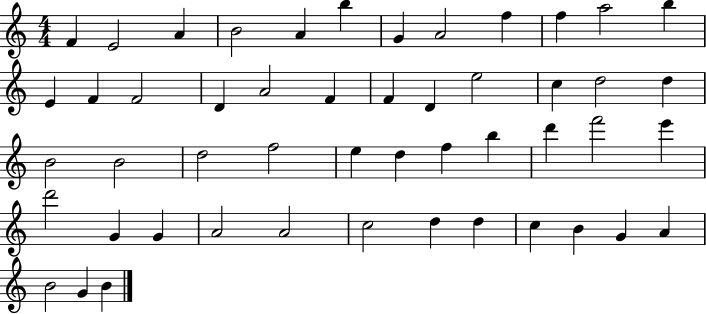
X:1
T:
M:4/4
L:1/8
K:C
F2 E4 A2 | B4 A2 b2 | G2 A4 f2 | f2 a4 b2 |
E2 F2 F4 | D2 A4 F2 | F2 D2 e4 | c2 d4 d2 |
B4 B4 | d4 f4 | e2 d2 f2 b2 | d'2 f'4 e'2 |
d'4 G2 G2 | A4 A4 | c4 d2 d2 | c2 B2 G2 A2 |
B4 G2 B2 |]